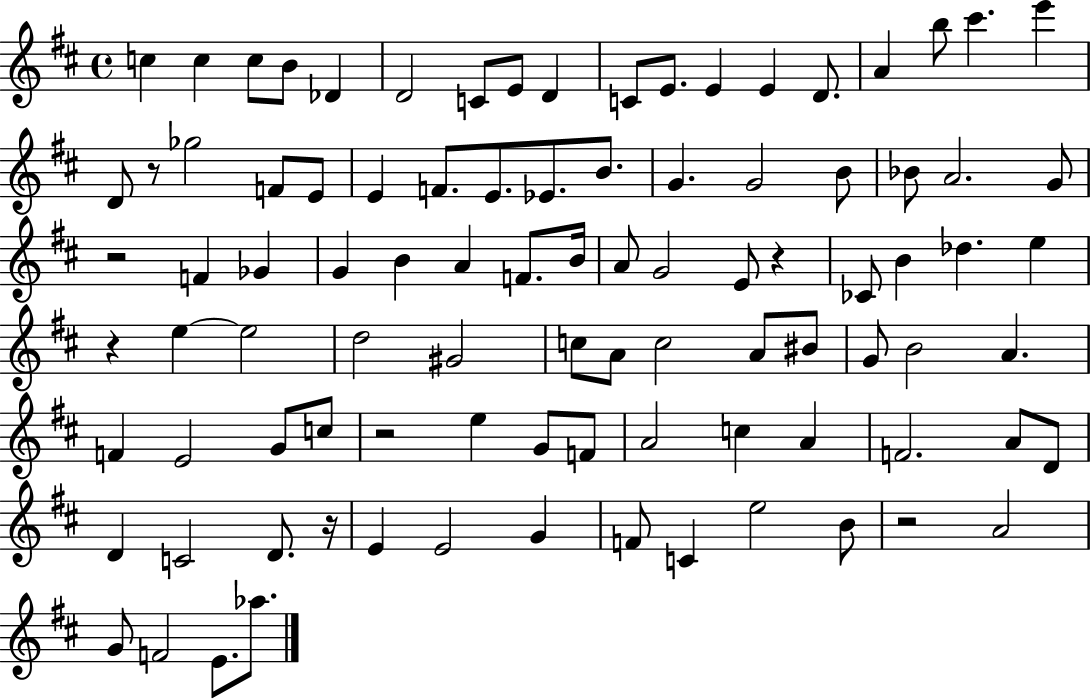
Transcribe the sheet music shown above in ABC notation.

X:1
T:
M:C
L:1/8
K:D
=c2 =c2 =c B _D2 | D4 =C E D2 | =C E3/2 E2 E2 D3/2 | A2 b c'3 e'2 |
D z _g4 =F E | E2 =F3/2 E3/2 _E3/2 B3/2 | G3 G4 B | _B A6 G |
z4 =F2 _G2 | G2 B2 A2 =F3/2 B/2 | A G4 E z2 | _C B2 _d3 e2 |
z2 e2- e4 | d4 ^G4 | =c A =c4 A ^B | G B4 A3 |
=F2 E4 G =c | z4 e2 G =F | A4 =c2 A2 | =F6 A D |
D2 =C4 D3/2 z/2 | E2 E4 G2 | =F =C2 e4 B | z4 A4 |
G =F4 E3/2 _a3/2 |]